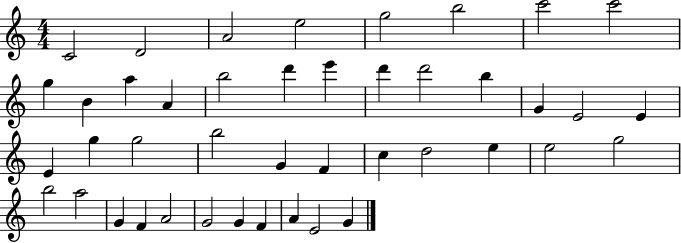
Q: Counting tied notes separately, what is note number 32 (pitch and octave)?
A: G5